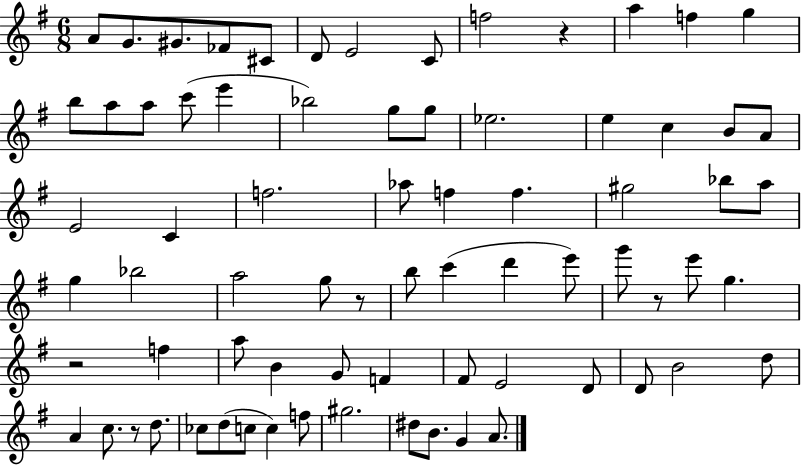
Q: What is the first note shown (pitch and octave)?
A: A4